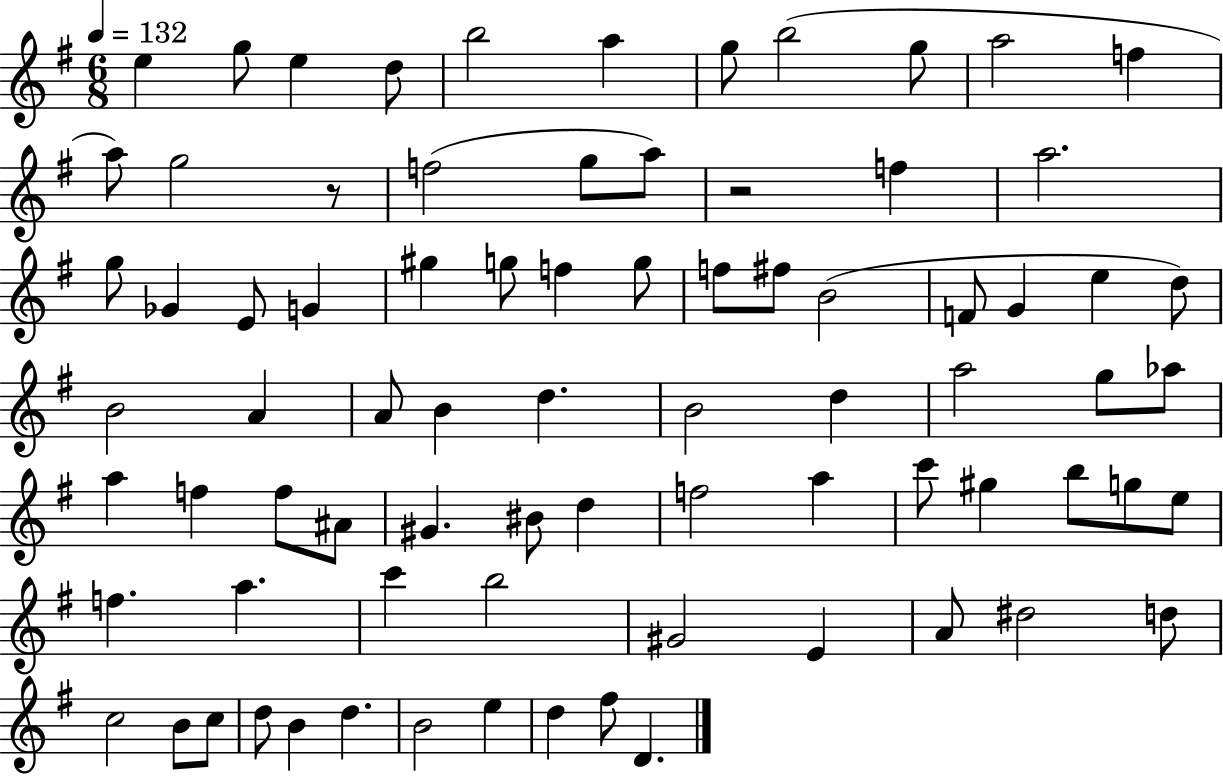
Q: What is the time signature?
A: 6/8